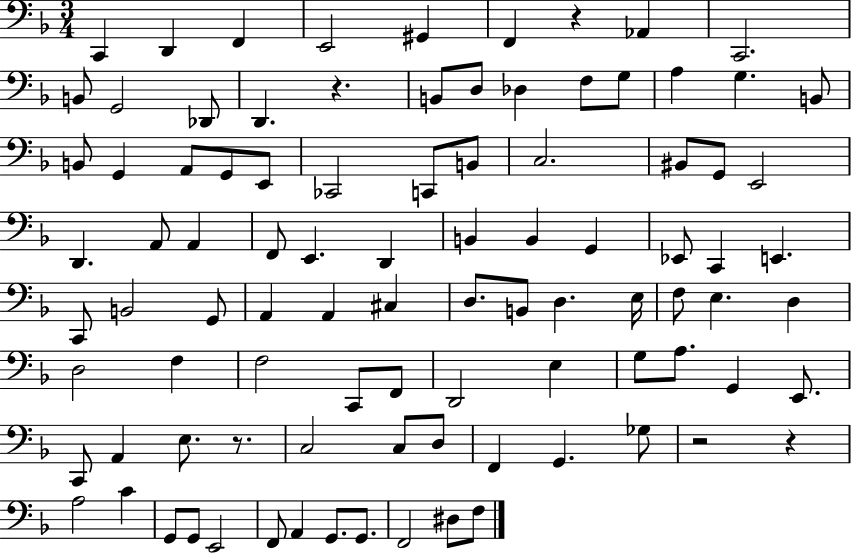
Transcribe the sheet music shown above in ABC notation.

X:1
T:
M:3/4
L:1/8
K:F clef=bass
C,,2 D,,2 F,,2 | E,,4 ^G,,2 | F,,2 z2 _A,,2 | C,,6 |
=B,, G,,4 _D,, | D,,3 z3 | =B,, D, _D,2 F, G, | A,2 G,3 =B,, |
=B,, G,,2 A,, G,, E,, | _C,,4 =C,, =B,, | C,6 | ^B,, G,, E,,4 |
D,,3 A,, A,,2 | F,, E,,3 D,,2 | =B,,2 =B,,2 G,,2 | _E,, C,,2 =E,,3 |
C,, =B,,4 G,, | A,,2 A,,2 ^C,2 | D,3/2 =B,, D,3 E,/2 | F, E,3 D,2 |
D,4 F,2 | F,4 C,, F,, | D,,4 E,2 | G, A,3/2 G,,2 E,,3/2 |
C,, A,,2 E,3/2 z3/2 | C,4 C, D, | F,,2 G,,3 _G, | z4 z2 |
A,4 C2 | G,, G,, E,,4 | F,, A,,2 G,,3/2 G,,3/2 | F,,4 ^D, F, |]